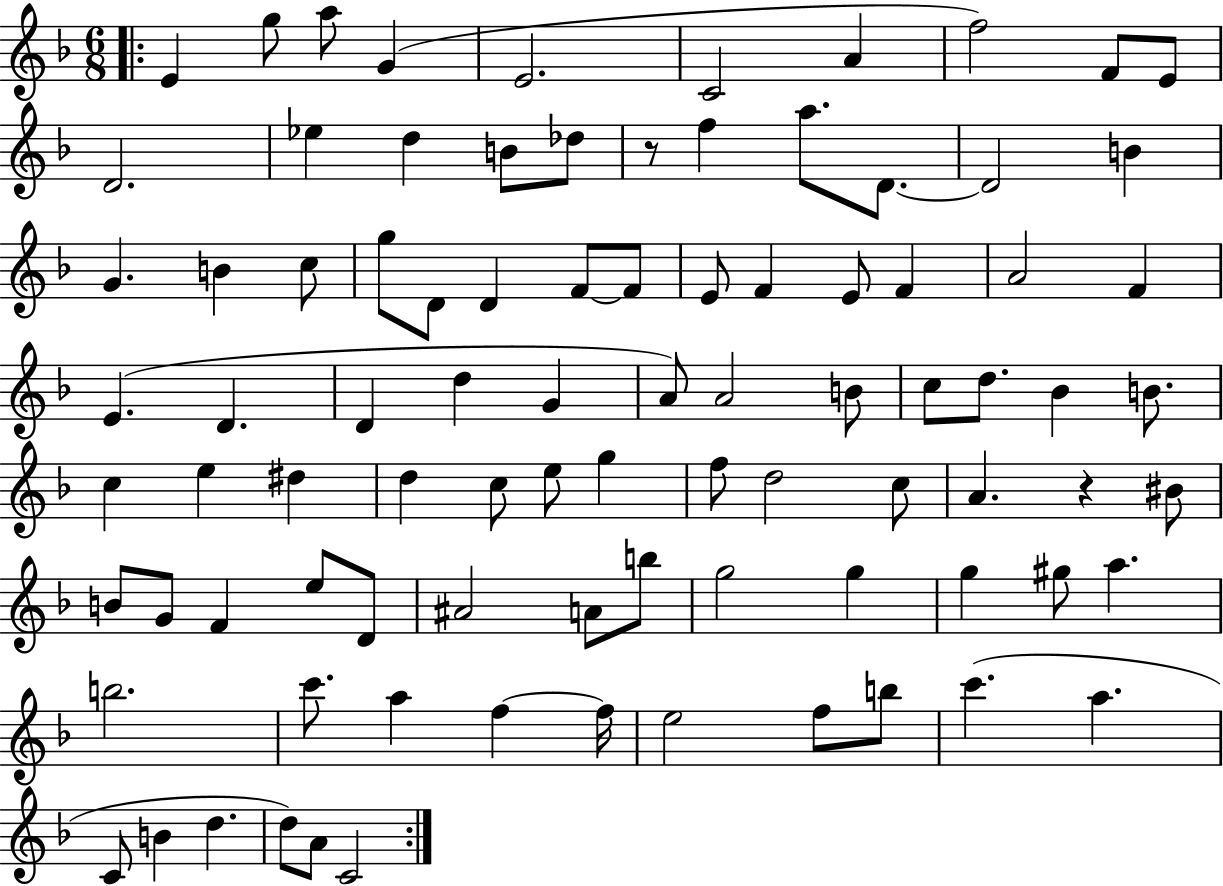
X:1
T:
M:6/8
L:1/8
K:F
|: E2 g a (G2 | E6 | C4 A2 | f4) F E |
D6 | _e2 d2 =B _d | z f2 a3/2 D3/2- | D4 =B2 |
G3 =B2 c | g D D2 F- F | E F2 E F2 | A4 F2 |
(E3 D3 | D2 d2 G2 | A) A4 =B | c d3/2 B2 =B3/2 |
c2 e2 ^d2 | d2 c e g2 | f d4 c | A3 z2 ^B |
=B G F2 e D | ^A4 =A =b | g4 g2 | g2 ^g a3 |
=b6 | c'3/2 a2 f2- f/2 | e4 f =b | (c'3 a3 |
C =B2 d3 | d) A C4 :|